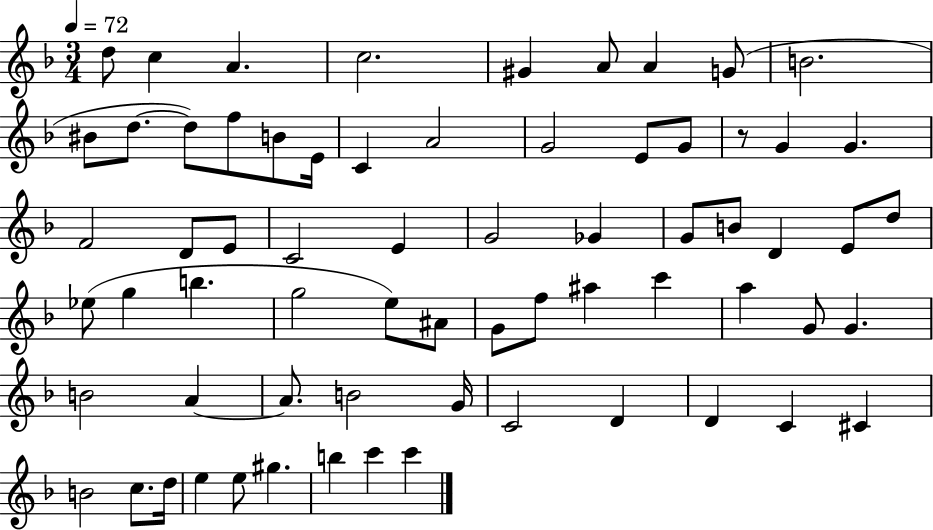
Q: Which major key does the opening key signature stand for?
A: F major